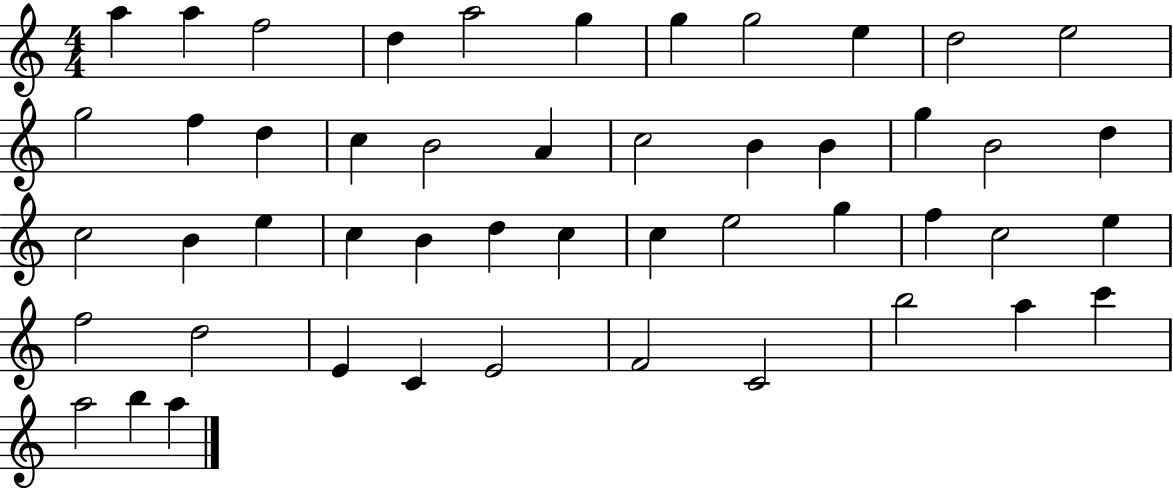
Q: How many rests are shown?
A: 0